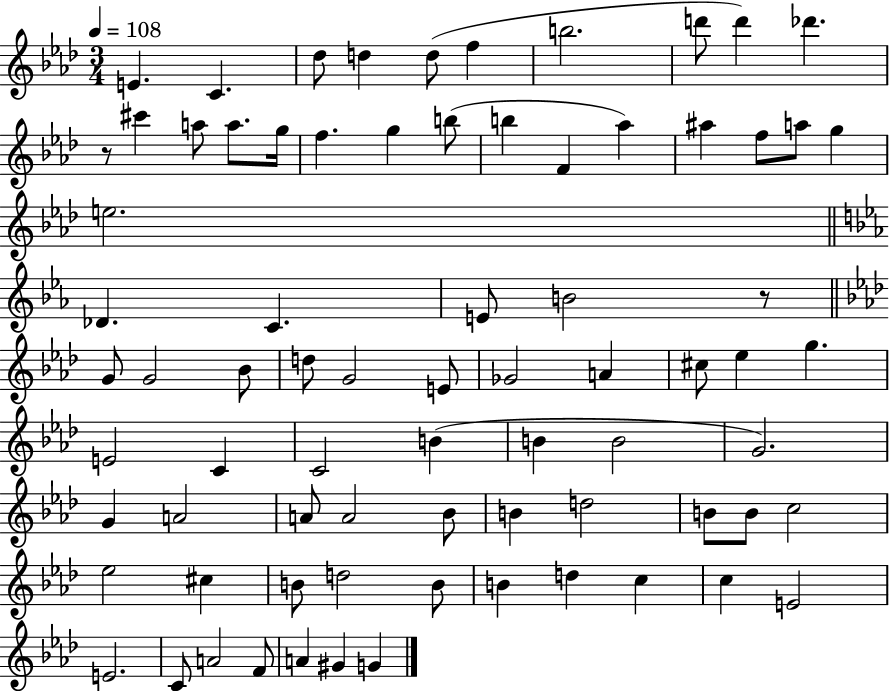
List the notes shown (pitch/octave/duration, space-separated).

E4/q. C4/q. Db5/e D5/q D5/e F5/q B5/h. D6/e D6/q Db6/q. R/e C#6/q A5/e A5/e. G5/s F5/q. G5/q B5/e B5/q F4/q Ab5/q A#5/q F5/e A5/e G5/q E5/h. Db4/q. C4/q. E4/e B4/h R/e G4/e G4/h Bb4/e D5/e G4/h E4/e Gb4/h A4/q C#5/e Eb5/q G5/q. E4/h C4/q C4/h B4/q B4/q B4/h G4/h. G4/q A4/h A4/e A4/h Bb4/e B4/q D5/h B4/e B4/e C5/h Eb5/h C#5/q B4/e D5/h B4/e B4/q D5/q C5/q C5/q E4/h E4/h. C4/e A4/h F4/e A4/q G#4/q G4/q